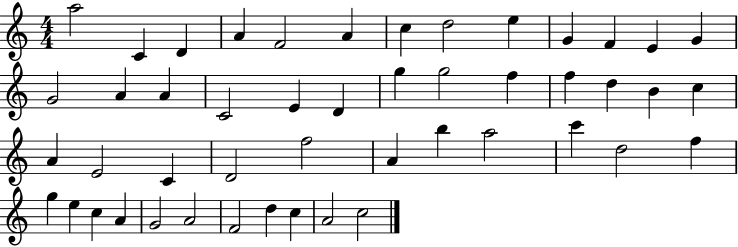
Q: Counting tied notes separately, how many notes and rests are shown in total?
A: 48